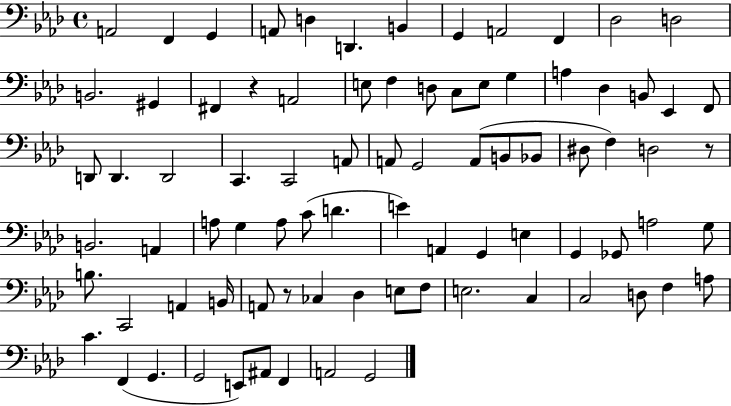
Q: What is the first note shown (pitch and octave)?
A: A2